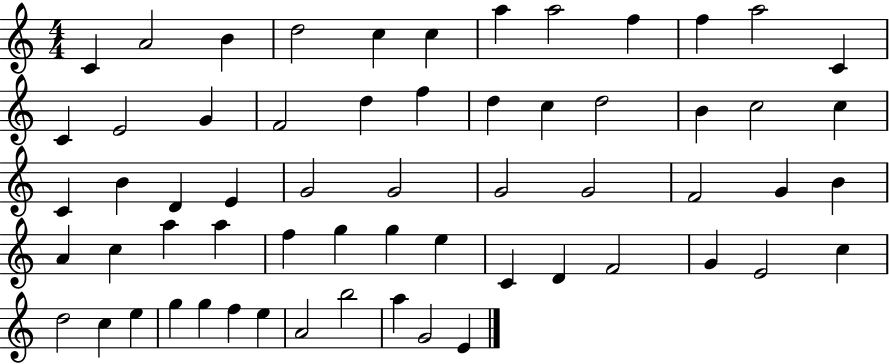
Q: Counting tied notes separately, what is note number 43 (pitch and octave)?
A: E5